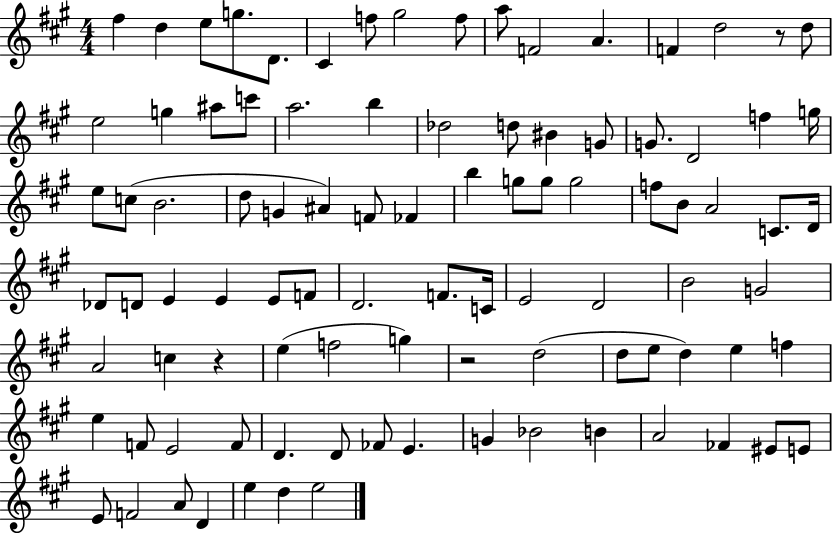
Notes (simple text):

F#5/q D5/q E5/e G5/e. D4/e. C#4/q F5/e G#5/h F5/e A5/e F4/h A4/q. F4/q D5/h R/e D5/e E5/h G5/q A#5/e C6/e A5/h. B5/q Db5/h D5/e B#4/q G4/e G4/e. D4/h F5/q G5/s E5/e C5/e B4/h. D5/e G4/q A#4/q F4/e Fb4/q B5/q G5/e G5/e G5/h F5/e B4/e A4/h C4/e. D4/s Db4/e D4/e E4/q E4/q E4/e F4/e D4/h. F4/e. C4/s E4/h D4/h B4/h G4/h A4/h C5/q R/q E5/q F5/h G5/q R/h D5/h D5/e E5/e D5/q E5/q F5/q E5/q F4/e E4/h F4/e D4/q. D4/e Fb4/e E4/q. G4/q Bb4/h B4/q A4/h Fb4/q E#4/e E4/e E4/e F4/h A4/e D4/q E5/q D5/q E5/h